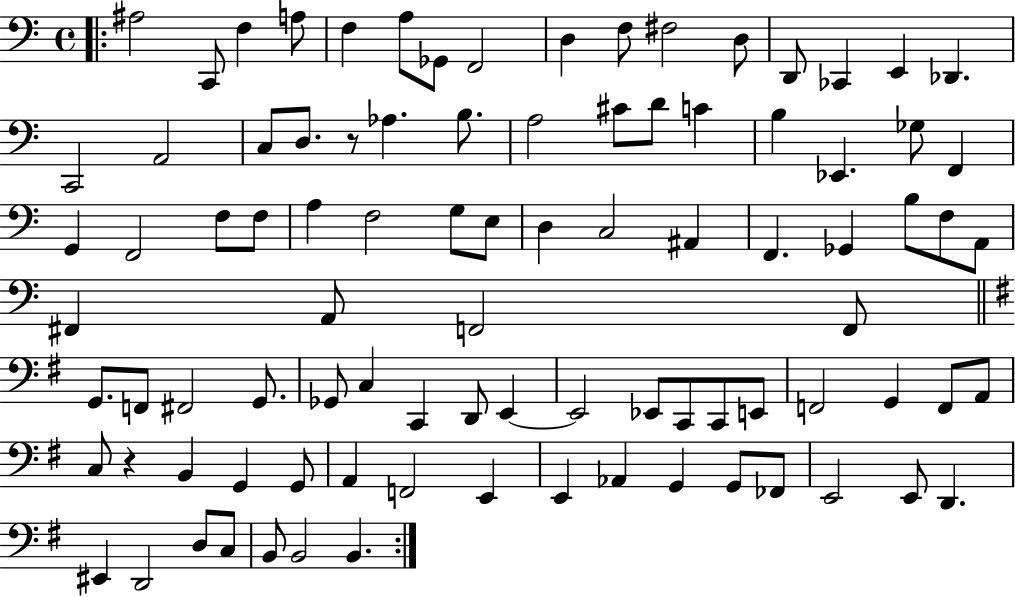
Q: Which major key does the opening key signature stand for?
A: C major